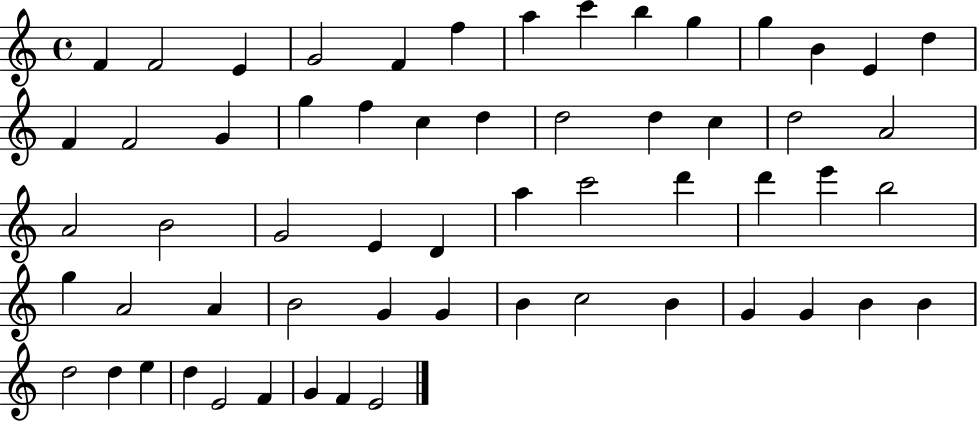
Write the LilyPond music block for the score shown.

{
  \clef treble
  \time 4/4
  \defaultTimeSignature
  \key c \major
  f'4 f'2 e'4 | g'2 f'4 f''4 | a''4 c'''4 b''4 g''4 | g''4 b'4 e'4 d''4 | \break f'4 f'2 g'4 | g''4 f''4 c''4 d''4 | d''2 d''4 c''4 | d''2 a'2 | \break a'2 b'2 | g'2 e'4 d'4 | a''4 c'''2 d'''4 | d'''4 e'''4 b''2 | \break g''4 a'2 a'4 | b'2 g'4 g'4 | b'4 c''2 b'4 | g'4 g'4 b'4 b'4 | \break d''2 d''4 e''4 | d''4 e'2 f'4 | g'4 f'4 e'2 | \bar "|."
}